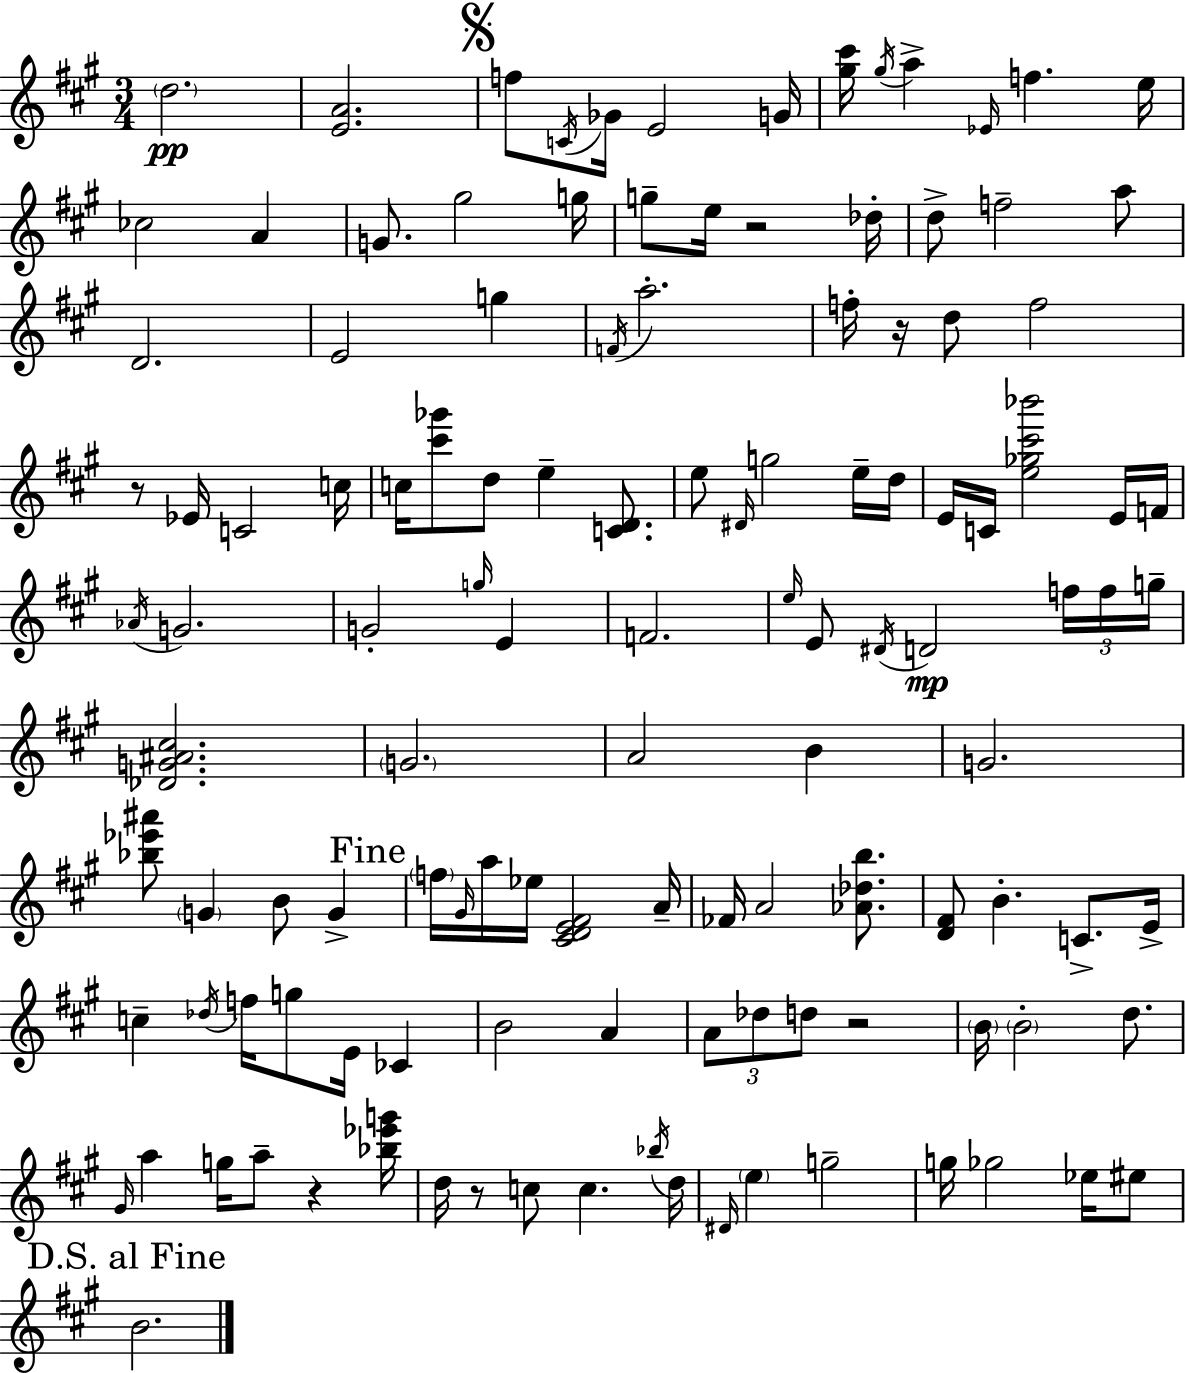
X:1
T:
M:3/4
L:1/8
K:A
!pp!d6 | [EA]6 !segno!| =f {/=C/2} _G/2 E4 =G/2 | [gc']/2 {/g/2} !accent!a2 {_E/2} =f3 =e/2 |
_c4 A2 | =G3/2 ^g4 =g/2 | !tenuto!=g e/2 z4 ._d/2 | !accent!d !tenuto!=f4 a |
D6 | E4 =g2 | {/=F/2} .a6 | .=f/2 z/2 d =f4 |
z _E/2 =C4 =c/2 | =c/2 [^c'_g'] d !tenuto!e2 [=CD]3/2 | e {^D/2} =g4 !tenuto!e/2 =d/2 | E/2 =C/2 [e_g^c'_b']4 E/2 =F/2 |
{/_A/2} =G6 | .=G4 {=g/2} E2 | =F6 | {e/2} E {/^D/2} !mp!=D4 (3=f/2 =f/2 !tenuto!=g/2 |
[_D=G^Ac]6 | =G6 | A4 B2 | =G6 |
[_b_e'^a'] =G2 =B !accent!=G2 "^Fine"| =f/2 {G/2} a/2 _e/2 [CD=E^F]4 !tenuto!A/2 | _F/2 A4 [_A_db]3/2 | [DF] .B3 !accent!=C3/2 !accent!E/2 |
!tenuto!=c2 {/_d/2} =f/2 =g E/2 _C2 | B4 A2 | (3A _d =d z4 | B/2 .B4 d3/2 |
{G/2} a2 =g/2 !tenuto!a z2 [_b_e'=g']/2 | d/2 z =c =c3 {/_b/2} d/2 | {^D/2} e2 !tenuto!=g4 | =g/2 _g4 _e/2 ^e |
B6 "^D.S. al Fine"|]